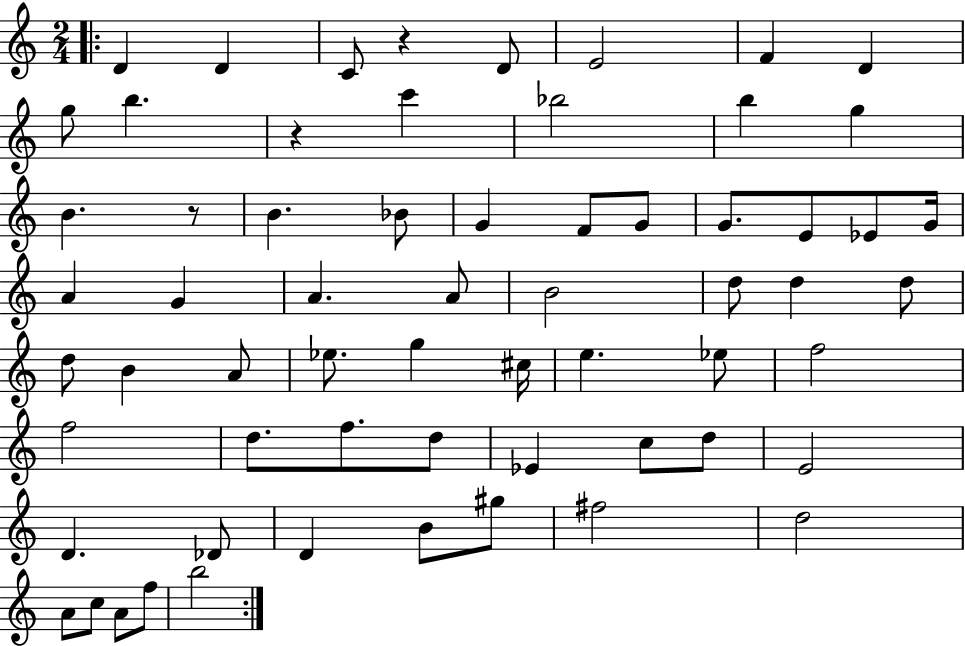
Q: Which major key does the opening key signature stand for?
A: C major